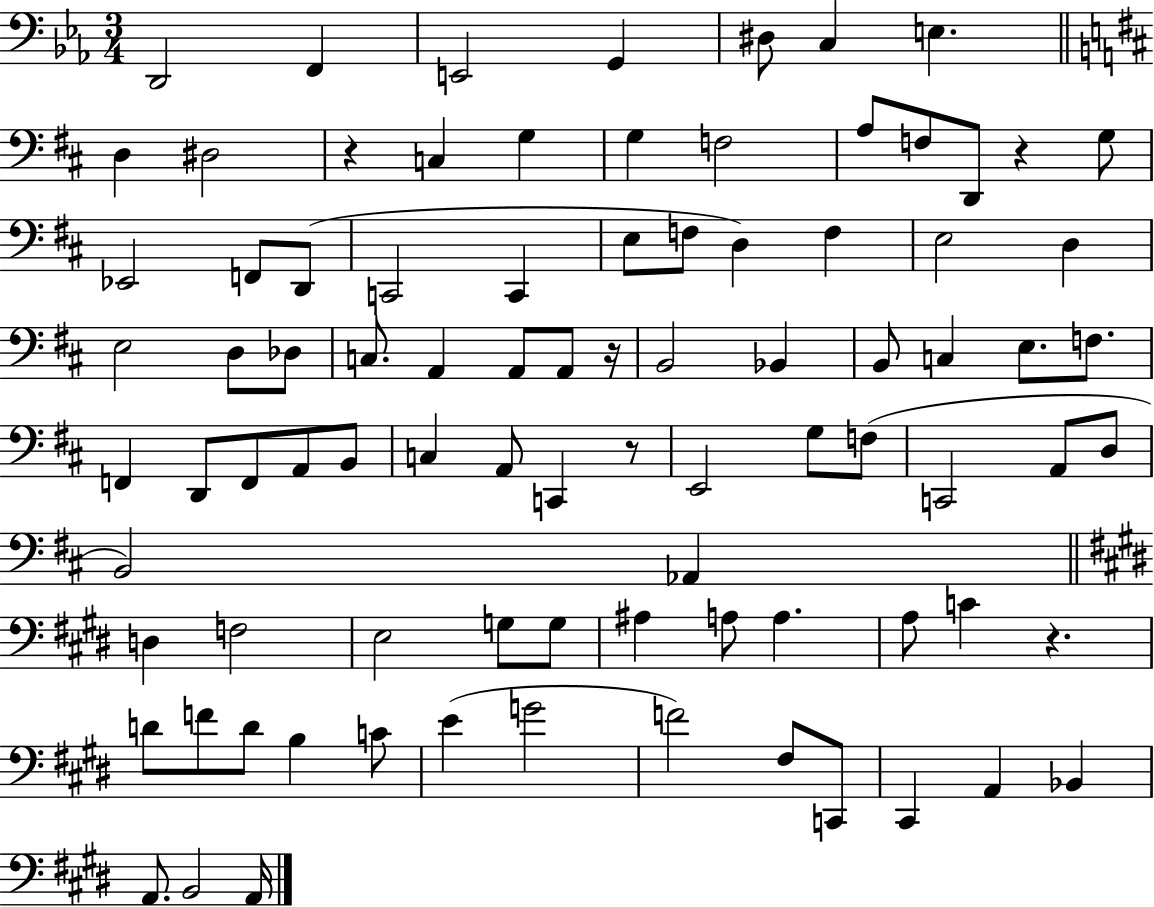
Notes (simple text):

D2/h F2/q E2/h G2/q D#3/e C3/q E3/q. D3/q D#3/h R/q C3/q G3/q G3/q F3/h A3/e F3/e D2/e R/q G3/e Eb2/h F2/e D2/e C2/h C2/q E3/e F3/e D3/q F3/q E3/h D3/q E3/h D3/e Db3/e C3/e. A2/q A2/e A2/e R/s B2/h Bb2/q B2/e C3/q E3/e. F3/e. F2/q D2/e F2/e A2/e B2/e C3/q A2/e C2/q R/e E2/h G3/e F3/e C2/h A2/e D3/e B2/h Ab2/q D3/q F3/h E3/h G3/e G3/e A#3/q A3/e A3/q. A3/e C4/q R/q. D4/e F4/e D4/e B3/q C4/e E4/q G4/h F4/h F#3/e C2/e C#2/q A2/q Bb2/q A2/e. B2/h A2/s